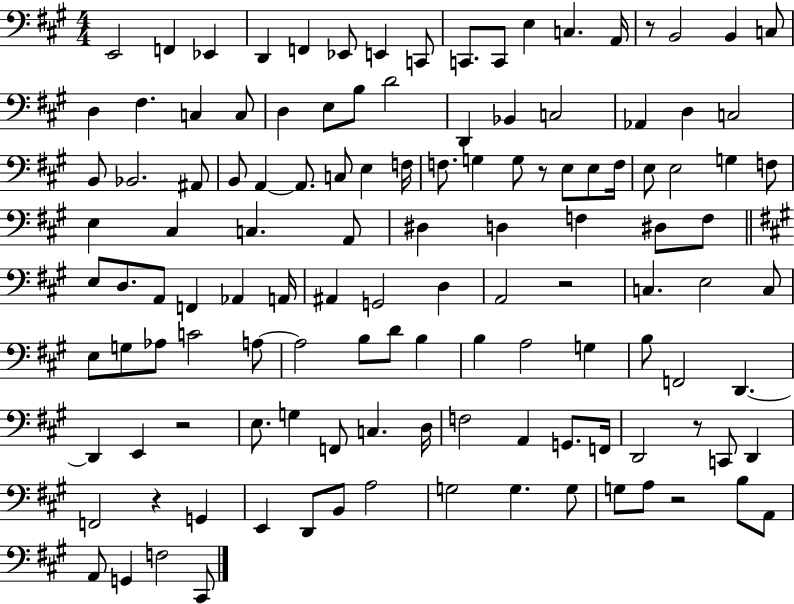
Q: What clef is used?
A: bass